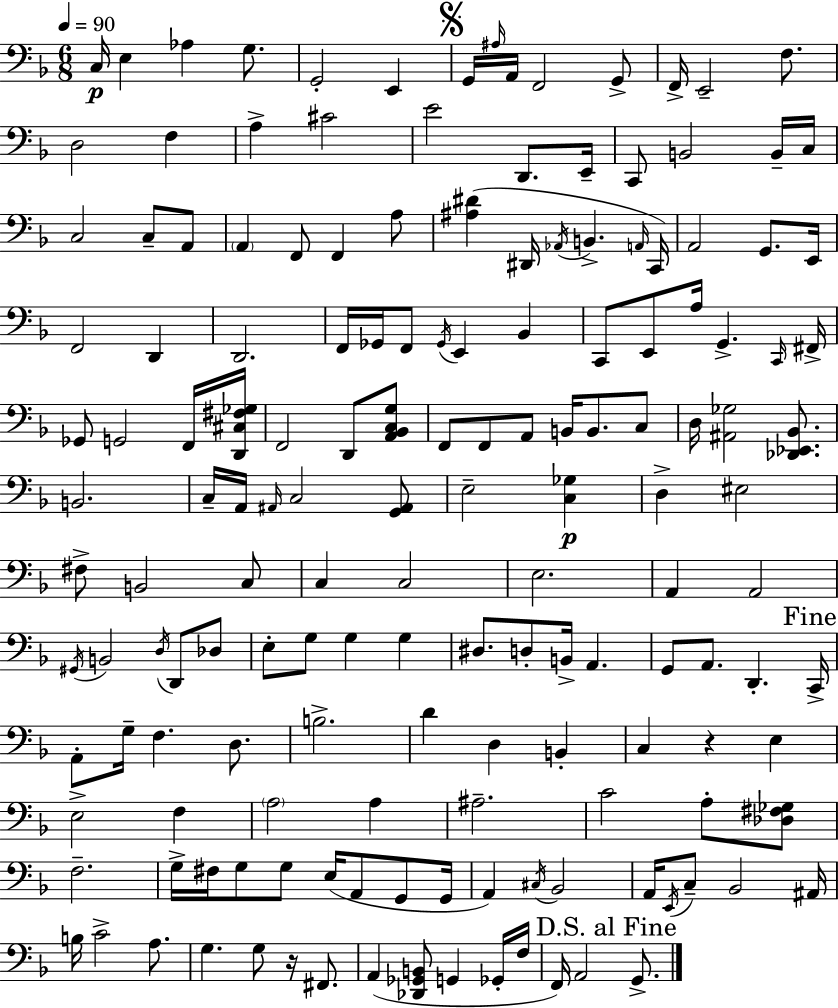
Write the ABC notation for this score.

X:1
T:
M:6/8
L:1/8
Q:1/4=90
K:Dm clef=bass
!p!C,/2 E,2 _A,2 G,3/2 | .G,,4 E,,2 !segno!| G,,/2 {^A,/2} =A,,/2 F,,4 !accent!G,, | !accent!F,,/2 !tenuto!E,,4 F,3/2 |
D,4 F,2 | !accent!A,2 ^C4 | E4 D,,3/2 !tenuto!E,,/2 | C,, =B,,4 !tenuto!=B,,/2 C,/2 |
C,4 !tenuto!C, A,, | A,,2 F,, F,,2 A, | ([^A,^D]2 ^D,,/2 {/_A,,/2} !accent!=B,,3 {=A,,/2} C,,/2) | A,,4 G,,3/2 E,,/2 |
F,,4 D,,2 | D,,6 | F,,/2 _G,,/2 F,, {/_G,,/2} E,,2 B,,2 | C,, E,, A,/2 !accent!G,,3 {C,,/2} !accent!^F,,/2 |
_G,, =G,,4 F,,/2 [D,,^C,^F,_G,]/2 | F,,4 D,, [A,,B,,C,G,] | F,, F,, A,, =B,,/2 =B,,3/2 C, | D,/2 [^A,,_G,]4 [_D,,_E,,B,,]3/2 |
=B,,6 | !tenuto!C,/2 A,,/2 {^A,,/2} C,4 [G,,^A,,] | !tenuto!E,4 !p![C,_G,]2 | !accent!D,2 ^E,4 |
!accent!^F, =B,,4 C, | C,2 C,4 | E,6 | A,,2 A,,4 |
{/^G,,/2} =B,,4 {/D,/2} D,, _D, | .E, G, G,2 G,2 | ^D,3/2 .=D, !accent!=B,,/2 A,,3 | G,, A,,3/2 .D,,3 !accent!C,,/2 "^Fine"|
.A,, !tenuto!G,/2 F,3 D,3/2 | !accent!=B,6 | D2 D,2 .=B,,2 | C,2 z2 E,2 |
!accent!E,4 F,2 | A,4 A,2 | !tenuto!^A,6 | C4 .A, [_D,^F,_G,] |
!tenuto!F,6 | !accent!G,/2 ^F,/2 G, G, (E,/2 A,, G,, G,,/2 | A,,2) {/^C,/2} B,,4 | A,,/2 {/E,,/2} !tenuto!C, B,,4 ^A,,/2 |
=B,/2 !accent!C4 A,3/2 | G,3 G, z/2 ^F,,3/2 | (A,,2 [_D,,_G,,=B,,] =G,,2 ._G,,/2 F,/2 | F,,/2) A,,4 !accent!G,,3/2 "^D.S. al Fine"|]